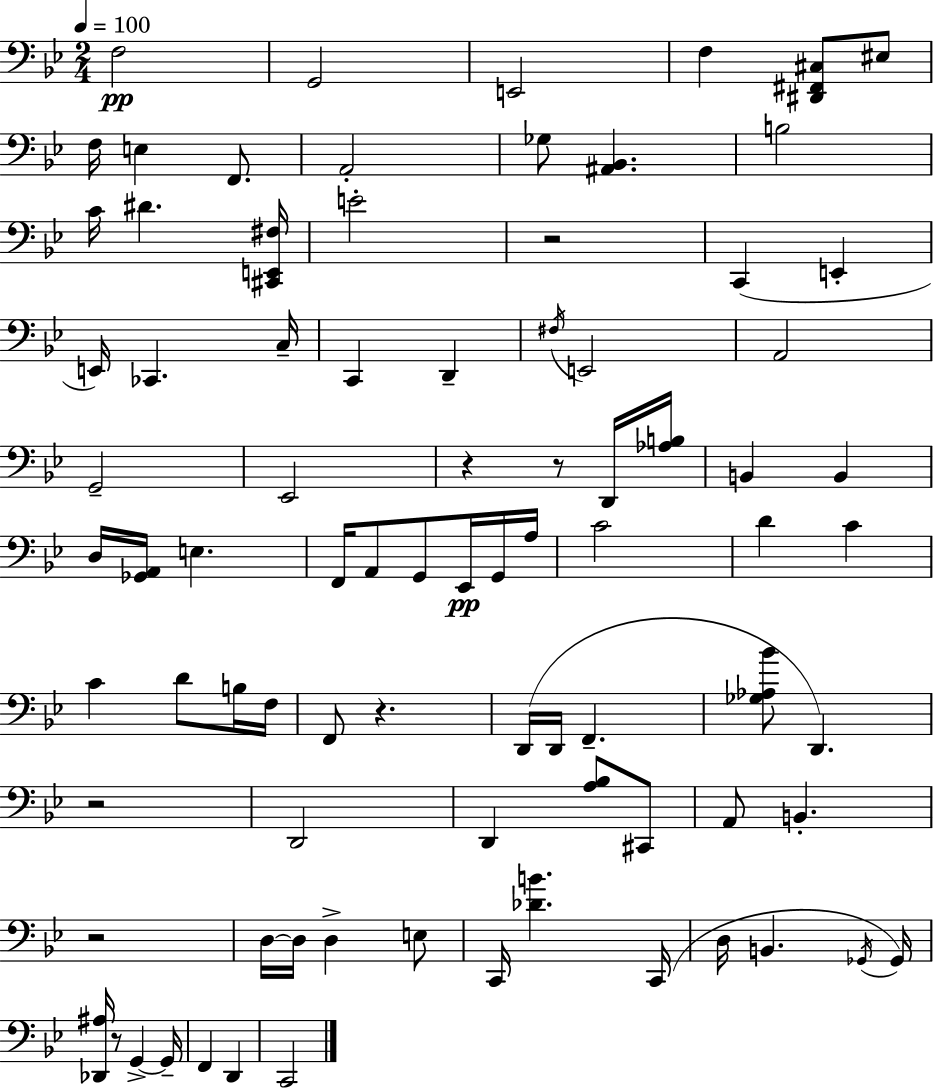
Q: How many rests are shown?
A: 7